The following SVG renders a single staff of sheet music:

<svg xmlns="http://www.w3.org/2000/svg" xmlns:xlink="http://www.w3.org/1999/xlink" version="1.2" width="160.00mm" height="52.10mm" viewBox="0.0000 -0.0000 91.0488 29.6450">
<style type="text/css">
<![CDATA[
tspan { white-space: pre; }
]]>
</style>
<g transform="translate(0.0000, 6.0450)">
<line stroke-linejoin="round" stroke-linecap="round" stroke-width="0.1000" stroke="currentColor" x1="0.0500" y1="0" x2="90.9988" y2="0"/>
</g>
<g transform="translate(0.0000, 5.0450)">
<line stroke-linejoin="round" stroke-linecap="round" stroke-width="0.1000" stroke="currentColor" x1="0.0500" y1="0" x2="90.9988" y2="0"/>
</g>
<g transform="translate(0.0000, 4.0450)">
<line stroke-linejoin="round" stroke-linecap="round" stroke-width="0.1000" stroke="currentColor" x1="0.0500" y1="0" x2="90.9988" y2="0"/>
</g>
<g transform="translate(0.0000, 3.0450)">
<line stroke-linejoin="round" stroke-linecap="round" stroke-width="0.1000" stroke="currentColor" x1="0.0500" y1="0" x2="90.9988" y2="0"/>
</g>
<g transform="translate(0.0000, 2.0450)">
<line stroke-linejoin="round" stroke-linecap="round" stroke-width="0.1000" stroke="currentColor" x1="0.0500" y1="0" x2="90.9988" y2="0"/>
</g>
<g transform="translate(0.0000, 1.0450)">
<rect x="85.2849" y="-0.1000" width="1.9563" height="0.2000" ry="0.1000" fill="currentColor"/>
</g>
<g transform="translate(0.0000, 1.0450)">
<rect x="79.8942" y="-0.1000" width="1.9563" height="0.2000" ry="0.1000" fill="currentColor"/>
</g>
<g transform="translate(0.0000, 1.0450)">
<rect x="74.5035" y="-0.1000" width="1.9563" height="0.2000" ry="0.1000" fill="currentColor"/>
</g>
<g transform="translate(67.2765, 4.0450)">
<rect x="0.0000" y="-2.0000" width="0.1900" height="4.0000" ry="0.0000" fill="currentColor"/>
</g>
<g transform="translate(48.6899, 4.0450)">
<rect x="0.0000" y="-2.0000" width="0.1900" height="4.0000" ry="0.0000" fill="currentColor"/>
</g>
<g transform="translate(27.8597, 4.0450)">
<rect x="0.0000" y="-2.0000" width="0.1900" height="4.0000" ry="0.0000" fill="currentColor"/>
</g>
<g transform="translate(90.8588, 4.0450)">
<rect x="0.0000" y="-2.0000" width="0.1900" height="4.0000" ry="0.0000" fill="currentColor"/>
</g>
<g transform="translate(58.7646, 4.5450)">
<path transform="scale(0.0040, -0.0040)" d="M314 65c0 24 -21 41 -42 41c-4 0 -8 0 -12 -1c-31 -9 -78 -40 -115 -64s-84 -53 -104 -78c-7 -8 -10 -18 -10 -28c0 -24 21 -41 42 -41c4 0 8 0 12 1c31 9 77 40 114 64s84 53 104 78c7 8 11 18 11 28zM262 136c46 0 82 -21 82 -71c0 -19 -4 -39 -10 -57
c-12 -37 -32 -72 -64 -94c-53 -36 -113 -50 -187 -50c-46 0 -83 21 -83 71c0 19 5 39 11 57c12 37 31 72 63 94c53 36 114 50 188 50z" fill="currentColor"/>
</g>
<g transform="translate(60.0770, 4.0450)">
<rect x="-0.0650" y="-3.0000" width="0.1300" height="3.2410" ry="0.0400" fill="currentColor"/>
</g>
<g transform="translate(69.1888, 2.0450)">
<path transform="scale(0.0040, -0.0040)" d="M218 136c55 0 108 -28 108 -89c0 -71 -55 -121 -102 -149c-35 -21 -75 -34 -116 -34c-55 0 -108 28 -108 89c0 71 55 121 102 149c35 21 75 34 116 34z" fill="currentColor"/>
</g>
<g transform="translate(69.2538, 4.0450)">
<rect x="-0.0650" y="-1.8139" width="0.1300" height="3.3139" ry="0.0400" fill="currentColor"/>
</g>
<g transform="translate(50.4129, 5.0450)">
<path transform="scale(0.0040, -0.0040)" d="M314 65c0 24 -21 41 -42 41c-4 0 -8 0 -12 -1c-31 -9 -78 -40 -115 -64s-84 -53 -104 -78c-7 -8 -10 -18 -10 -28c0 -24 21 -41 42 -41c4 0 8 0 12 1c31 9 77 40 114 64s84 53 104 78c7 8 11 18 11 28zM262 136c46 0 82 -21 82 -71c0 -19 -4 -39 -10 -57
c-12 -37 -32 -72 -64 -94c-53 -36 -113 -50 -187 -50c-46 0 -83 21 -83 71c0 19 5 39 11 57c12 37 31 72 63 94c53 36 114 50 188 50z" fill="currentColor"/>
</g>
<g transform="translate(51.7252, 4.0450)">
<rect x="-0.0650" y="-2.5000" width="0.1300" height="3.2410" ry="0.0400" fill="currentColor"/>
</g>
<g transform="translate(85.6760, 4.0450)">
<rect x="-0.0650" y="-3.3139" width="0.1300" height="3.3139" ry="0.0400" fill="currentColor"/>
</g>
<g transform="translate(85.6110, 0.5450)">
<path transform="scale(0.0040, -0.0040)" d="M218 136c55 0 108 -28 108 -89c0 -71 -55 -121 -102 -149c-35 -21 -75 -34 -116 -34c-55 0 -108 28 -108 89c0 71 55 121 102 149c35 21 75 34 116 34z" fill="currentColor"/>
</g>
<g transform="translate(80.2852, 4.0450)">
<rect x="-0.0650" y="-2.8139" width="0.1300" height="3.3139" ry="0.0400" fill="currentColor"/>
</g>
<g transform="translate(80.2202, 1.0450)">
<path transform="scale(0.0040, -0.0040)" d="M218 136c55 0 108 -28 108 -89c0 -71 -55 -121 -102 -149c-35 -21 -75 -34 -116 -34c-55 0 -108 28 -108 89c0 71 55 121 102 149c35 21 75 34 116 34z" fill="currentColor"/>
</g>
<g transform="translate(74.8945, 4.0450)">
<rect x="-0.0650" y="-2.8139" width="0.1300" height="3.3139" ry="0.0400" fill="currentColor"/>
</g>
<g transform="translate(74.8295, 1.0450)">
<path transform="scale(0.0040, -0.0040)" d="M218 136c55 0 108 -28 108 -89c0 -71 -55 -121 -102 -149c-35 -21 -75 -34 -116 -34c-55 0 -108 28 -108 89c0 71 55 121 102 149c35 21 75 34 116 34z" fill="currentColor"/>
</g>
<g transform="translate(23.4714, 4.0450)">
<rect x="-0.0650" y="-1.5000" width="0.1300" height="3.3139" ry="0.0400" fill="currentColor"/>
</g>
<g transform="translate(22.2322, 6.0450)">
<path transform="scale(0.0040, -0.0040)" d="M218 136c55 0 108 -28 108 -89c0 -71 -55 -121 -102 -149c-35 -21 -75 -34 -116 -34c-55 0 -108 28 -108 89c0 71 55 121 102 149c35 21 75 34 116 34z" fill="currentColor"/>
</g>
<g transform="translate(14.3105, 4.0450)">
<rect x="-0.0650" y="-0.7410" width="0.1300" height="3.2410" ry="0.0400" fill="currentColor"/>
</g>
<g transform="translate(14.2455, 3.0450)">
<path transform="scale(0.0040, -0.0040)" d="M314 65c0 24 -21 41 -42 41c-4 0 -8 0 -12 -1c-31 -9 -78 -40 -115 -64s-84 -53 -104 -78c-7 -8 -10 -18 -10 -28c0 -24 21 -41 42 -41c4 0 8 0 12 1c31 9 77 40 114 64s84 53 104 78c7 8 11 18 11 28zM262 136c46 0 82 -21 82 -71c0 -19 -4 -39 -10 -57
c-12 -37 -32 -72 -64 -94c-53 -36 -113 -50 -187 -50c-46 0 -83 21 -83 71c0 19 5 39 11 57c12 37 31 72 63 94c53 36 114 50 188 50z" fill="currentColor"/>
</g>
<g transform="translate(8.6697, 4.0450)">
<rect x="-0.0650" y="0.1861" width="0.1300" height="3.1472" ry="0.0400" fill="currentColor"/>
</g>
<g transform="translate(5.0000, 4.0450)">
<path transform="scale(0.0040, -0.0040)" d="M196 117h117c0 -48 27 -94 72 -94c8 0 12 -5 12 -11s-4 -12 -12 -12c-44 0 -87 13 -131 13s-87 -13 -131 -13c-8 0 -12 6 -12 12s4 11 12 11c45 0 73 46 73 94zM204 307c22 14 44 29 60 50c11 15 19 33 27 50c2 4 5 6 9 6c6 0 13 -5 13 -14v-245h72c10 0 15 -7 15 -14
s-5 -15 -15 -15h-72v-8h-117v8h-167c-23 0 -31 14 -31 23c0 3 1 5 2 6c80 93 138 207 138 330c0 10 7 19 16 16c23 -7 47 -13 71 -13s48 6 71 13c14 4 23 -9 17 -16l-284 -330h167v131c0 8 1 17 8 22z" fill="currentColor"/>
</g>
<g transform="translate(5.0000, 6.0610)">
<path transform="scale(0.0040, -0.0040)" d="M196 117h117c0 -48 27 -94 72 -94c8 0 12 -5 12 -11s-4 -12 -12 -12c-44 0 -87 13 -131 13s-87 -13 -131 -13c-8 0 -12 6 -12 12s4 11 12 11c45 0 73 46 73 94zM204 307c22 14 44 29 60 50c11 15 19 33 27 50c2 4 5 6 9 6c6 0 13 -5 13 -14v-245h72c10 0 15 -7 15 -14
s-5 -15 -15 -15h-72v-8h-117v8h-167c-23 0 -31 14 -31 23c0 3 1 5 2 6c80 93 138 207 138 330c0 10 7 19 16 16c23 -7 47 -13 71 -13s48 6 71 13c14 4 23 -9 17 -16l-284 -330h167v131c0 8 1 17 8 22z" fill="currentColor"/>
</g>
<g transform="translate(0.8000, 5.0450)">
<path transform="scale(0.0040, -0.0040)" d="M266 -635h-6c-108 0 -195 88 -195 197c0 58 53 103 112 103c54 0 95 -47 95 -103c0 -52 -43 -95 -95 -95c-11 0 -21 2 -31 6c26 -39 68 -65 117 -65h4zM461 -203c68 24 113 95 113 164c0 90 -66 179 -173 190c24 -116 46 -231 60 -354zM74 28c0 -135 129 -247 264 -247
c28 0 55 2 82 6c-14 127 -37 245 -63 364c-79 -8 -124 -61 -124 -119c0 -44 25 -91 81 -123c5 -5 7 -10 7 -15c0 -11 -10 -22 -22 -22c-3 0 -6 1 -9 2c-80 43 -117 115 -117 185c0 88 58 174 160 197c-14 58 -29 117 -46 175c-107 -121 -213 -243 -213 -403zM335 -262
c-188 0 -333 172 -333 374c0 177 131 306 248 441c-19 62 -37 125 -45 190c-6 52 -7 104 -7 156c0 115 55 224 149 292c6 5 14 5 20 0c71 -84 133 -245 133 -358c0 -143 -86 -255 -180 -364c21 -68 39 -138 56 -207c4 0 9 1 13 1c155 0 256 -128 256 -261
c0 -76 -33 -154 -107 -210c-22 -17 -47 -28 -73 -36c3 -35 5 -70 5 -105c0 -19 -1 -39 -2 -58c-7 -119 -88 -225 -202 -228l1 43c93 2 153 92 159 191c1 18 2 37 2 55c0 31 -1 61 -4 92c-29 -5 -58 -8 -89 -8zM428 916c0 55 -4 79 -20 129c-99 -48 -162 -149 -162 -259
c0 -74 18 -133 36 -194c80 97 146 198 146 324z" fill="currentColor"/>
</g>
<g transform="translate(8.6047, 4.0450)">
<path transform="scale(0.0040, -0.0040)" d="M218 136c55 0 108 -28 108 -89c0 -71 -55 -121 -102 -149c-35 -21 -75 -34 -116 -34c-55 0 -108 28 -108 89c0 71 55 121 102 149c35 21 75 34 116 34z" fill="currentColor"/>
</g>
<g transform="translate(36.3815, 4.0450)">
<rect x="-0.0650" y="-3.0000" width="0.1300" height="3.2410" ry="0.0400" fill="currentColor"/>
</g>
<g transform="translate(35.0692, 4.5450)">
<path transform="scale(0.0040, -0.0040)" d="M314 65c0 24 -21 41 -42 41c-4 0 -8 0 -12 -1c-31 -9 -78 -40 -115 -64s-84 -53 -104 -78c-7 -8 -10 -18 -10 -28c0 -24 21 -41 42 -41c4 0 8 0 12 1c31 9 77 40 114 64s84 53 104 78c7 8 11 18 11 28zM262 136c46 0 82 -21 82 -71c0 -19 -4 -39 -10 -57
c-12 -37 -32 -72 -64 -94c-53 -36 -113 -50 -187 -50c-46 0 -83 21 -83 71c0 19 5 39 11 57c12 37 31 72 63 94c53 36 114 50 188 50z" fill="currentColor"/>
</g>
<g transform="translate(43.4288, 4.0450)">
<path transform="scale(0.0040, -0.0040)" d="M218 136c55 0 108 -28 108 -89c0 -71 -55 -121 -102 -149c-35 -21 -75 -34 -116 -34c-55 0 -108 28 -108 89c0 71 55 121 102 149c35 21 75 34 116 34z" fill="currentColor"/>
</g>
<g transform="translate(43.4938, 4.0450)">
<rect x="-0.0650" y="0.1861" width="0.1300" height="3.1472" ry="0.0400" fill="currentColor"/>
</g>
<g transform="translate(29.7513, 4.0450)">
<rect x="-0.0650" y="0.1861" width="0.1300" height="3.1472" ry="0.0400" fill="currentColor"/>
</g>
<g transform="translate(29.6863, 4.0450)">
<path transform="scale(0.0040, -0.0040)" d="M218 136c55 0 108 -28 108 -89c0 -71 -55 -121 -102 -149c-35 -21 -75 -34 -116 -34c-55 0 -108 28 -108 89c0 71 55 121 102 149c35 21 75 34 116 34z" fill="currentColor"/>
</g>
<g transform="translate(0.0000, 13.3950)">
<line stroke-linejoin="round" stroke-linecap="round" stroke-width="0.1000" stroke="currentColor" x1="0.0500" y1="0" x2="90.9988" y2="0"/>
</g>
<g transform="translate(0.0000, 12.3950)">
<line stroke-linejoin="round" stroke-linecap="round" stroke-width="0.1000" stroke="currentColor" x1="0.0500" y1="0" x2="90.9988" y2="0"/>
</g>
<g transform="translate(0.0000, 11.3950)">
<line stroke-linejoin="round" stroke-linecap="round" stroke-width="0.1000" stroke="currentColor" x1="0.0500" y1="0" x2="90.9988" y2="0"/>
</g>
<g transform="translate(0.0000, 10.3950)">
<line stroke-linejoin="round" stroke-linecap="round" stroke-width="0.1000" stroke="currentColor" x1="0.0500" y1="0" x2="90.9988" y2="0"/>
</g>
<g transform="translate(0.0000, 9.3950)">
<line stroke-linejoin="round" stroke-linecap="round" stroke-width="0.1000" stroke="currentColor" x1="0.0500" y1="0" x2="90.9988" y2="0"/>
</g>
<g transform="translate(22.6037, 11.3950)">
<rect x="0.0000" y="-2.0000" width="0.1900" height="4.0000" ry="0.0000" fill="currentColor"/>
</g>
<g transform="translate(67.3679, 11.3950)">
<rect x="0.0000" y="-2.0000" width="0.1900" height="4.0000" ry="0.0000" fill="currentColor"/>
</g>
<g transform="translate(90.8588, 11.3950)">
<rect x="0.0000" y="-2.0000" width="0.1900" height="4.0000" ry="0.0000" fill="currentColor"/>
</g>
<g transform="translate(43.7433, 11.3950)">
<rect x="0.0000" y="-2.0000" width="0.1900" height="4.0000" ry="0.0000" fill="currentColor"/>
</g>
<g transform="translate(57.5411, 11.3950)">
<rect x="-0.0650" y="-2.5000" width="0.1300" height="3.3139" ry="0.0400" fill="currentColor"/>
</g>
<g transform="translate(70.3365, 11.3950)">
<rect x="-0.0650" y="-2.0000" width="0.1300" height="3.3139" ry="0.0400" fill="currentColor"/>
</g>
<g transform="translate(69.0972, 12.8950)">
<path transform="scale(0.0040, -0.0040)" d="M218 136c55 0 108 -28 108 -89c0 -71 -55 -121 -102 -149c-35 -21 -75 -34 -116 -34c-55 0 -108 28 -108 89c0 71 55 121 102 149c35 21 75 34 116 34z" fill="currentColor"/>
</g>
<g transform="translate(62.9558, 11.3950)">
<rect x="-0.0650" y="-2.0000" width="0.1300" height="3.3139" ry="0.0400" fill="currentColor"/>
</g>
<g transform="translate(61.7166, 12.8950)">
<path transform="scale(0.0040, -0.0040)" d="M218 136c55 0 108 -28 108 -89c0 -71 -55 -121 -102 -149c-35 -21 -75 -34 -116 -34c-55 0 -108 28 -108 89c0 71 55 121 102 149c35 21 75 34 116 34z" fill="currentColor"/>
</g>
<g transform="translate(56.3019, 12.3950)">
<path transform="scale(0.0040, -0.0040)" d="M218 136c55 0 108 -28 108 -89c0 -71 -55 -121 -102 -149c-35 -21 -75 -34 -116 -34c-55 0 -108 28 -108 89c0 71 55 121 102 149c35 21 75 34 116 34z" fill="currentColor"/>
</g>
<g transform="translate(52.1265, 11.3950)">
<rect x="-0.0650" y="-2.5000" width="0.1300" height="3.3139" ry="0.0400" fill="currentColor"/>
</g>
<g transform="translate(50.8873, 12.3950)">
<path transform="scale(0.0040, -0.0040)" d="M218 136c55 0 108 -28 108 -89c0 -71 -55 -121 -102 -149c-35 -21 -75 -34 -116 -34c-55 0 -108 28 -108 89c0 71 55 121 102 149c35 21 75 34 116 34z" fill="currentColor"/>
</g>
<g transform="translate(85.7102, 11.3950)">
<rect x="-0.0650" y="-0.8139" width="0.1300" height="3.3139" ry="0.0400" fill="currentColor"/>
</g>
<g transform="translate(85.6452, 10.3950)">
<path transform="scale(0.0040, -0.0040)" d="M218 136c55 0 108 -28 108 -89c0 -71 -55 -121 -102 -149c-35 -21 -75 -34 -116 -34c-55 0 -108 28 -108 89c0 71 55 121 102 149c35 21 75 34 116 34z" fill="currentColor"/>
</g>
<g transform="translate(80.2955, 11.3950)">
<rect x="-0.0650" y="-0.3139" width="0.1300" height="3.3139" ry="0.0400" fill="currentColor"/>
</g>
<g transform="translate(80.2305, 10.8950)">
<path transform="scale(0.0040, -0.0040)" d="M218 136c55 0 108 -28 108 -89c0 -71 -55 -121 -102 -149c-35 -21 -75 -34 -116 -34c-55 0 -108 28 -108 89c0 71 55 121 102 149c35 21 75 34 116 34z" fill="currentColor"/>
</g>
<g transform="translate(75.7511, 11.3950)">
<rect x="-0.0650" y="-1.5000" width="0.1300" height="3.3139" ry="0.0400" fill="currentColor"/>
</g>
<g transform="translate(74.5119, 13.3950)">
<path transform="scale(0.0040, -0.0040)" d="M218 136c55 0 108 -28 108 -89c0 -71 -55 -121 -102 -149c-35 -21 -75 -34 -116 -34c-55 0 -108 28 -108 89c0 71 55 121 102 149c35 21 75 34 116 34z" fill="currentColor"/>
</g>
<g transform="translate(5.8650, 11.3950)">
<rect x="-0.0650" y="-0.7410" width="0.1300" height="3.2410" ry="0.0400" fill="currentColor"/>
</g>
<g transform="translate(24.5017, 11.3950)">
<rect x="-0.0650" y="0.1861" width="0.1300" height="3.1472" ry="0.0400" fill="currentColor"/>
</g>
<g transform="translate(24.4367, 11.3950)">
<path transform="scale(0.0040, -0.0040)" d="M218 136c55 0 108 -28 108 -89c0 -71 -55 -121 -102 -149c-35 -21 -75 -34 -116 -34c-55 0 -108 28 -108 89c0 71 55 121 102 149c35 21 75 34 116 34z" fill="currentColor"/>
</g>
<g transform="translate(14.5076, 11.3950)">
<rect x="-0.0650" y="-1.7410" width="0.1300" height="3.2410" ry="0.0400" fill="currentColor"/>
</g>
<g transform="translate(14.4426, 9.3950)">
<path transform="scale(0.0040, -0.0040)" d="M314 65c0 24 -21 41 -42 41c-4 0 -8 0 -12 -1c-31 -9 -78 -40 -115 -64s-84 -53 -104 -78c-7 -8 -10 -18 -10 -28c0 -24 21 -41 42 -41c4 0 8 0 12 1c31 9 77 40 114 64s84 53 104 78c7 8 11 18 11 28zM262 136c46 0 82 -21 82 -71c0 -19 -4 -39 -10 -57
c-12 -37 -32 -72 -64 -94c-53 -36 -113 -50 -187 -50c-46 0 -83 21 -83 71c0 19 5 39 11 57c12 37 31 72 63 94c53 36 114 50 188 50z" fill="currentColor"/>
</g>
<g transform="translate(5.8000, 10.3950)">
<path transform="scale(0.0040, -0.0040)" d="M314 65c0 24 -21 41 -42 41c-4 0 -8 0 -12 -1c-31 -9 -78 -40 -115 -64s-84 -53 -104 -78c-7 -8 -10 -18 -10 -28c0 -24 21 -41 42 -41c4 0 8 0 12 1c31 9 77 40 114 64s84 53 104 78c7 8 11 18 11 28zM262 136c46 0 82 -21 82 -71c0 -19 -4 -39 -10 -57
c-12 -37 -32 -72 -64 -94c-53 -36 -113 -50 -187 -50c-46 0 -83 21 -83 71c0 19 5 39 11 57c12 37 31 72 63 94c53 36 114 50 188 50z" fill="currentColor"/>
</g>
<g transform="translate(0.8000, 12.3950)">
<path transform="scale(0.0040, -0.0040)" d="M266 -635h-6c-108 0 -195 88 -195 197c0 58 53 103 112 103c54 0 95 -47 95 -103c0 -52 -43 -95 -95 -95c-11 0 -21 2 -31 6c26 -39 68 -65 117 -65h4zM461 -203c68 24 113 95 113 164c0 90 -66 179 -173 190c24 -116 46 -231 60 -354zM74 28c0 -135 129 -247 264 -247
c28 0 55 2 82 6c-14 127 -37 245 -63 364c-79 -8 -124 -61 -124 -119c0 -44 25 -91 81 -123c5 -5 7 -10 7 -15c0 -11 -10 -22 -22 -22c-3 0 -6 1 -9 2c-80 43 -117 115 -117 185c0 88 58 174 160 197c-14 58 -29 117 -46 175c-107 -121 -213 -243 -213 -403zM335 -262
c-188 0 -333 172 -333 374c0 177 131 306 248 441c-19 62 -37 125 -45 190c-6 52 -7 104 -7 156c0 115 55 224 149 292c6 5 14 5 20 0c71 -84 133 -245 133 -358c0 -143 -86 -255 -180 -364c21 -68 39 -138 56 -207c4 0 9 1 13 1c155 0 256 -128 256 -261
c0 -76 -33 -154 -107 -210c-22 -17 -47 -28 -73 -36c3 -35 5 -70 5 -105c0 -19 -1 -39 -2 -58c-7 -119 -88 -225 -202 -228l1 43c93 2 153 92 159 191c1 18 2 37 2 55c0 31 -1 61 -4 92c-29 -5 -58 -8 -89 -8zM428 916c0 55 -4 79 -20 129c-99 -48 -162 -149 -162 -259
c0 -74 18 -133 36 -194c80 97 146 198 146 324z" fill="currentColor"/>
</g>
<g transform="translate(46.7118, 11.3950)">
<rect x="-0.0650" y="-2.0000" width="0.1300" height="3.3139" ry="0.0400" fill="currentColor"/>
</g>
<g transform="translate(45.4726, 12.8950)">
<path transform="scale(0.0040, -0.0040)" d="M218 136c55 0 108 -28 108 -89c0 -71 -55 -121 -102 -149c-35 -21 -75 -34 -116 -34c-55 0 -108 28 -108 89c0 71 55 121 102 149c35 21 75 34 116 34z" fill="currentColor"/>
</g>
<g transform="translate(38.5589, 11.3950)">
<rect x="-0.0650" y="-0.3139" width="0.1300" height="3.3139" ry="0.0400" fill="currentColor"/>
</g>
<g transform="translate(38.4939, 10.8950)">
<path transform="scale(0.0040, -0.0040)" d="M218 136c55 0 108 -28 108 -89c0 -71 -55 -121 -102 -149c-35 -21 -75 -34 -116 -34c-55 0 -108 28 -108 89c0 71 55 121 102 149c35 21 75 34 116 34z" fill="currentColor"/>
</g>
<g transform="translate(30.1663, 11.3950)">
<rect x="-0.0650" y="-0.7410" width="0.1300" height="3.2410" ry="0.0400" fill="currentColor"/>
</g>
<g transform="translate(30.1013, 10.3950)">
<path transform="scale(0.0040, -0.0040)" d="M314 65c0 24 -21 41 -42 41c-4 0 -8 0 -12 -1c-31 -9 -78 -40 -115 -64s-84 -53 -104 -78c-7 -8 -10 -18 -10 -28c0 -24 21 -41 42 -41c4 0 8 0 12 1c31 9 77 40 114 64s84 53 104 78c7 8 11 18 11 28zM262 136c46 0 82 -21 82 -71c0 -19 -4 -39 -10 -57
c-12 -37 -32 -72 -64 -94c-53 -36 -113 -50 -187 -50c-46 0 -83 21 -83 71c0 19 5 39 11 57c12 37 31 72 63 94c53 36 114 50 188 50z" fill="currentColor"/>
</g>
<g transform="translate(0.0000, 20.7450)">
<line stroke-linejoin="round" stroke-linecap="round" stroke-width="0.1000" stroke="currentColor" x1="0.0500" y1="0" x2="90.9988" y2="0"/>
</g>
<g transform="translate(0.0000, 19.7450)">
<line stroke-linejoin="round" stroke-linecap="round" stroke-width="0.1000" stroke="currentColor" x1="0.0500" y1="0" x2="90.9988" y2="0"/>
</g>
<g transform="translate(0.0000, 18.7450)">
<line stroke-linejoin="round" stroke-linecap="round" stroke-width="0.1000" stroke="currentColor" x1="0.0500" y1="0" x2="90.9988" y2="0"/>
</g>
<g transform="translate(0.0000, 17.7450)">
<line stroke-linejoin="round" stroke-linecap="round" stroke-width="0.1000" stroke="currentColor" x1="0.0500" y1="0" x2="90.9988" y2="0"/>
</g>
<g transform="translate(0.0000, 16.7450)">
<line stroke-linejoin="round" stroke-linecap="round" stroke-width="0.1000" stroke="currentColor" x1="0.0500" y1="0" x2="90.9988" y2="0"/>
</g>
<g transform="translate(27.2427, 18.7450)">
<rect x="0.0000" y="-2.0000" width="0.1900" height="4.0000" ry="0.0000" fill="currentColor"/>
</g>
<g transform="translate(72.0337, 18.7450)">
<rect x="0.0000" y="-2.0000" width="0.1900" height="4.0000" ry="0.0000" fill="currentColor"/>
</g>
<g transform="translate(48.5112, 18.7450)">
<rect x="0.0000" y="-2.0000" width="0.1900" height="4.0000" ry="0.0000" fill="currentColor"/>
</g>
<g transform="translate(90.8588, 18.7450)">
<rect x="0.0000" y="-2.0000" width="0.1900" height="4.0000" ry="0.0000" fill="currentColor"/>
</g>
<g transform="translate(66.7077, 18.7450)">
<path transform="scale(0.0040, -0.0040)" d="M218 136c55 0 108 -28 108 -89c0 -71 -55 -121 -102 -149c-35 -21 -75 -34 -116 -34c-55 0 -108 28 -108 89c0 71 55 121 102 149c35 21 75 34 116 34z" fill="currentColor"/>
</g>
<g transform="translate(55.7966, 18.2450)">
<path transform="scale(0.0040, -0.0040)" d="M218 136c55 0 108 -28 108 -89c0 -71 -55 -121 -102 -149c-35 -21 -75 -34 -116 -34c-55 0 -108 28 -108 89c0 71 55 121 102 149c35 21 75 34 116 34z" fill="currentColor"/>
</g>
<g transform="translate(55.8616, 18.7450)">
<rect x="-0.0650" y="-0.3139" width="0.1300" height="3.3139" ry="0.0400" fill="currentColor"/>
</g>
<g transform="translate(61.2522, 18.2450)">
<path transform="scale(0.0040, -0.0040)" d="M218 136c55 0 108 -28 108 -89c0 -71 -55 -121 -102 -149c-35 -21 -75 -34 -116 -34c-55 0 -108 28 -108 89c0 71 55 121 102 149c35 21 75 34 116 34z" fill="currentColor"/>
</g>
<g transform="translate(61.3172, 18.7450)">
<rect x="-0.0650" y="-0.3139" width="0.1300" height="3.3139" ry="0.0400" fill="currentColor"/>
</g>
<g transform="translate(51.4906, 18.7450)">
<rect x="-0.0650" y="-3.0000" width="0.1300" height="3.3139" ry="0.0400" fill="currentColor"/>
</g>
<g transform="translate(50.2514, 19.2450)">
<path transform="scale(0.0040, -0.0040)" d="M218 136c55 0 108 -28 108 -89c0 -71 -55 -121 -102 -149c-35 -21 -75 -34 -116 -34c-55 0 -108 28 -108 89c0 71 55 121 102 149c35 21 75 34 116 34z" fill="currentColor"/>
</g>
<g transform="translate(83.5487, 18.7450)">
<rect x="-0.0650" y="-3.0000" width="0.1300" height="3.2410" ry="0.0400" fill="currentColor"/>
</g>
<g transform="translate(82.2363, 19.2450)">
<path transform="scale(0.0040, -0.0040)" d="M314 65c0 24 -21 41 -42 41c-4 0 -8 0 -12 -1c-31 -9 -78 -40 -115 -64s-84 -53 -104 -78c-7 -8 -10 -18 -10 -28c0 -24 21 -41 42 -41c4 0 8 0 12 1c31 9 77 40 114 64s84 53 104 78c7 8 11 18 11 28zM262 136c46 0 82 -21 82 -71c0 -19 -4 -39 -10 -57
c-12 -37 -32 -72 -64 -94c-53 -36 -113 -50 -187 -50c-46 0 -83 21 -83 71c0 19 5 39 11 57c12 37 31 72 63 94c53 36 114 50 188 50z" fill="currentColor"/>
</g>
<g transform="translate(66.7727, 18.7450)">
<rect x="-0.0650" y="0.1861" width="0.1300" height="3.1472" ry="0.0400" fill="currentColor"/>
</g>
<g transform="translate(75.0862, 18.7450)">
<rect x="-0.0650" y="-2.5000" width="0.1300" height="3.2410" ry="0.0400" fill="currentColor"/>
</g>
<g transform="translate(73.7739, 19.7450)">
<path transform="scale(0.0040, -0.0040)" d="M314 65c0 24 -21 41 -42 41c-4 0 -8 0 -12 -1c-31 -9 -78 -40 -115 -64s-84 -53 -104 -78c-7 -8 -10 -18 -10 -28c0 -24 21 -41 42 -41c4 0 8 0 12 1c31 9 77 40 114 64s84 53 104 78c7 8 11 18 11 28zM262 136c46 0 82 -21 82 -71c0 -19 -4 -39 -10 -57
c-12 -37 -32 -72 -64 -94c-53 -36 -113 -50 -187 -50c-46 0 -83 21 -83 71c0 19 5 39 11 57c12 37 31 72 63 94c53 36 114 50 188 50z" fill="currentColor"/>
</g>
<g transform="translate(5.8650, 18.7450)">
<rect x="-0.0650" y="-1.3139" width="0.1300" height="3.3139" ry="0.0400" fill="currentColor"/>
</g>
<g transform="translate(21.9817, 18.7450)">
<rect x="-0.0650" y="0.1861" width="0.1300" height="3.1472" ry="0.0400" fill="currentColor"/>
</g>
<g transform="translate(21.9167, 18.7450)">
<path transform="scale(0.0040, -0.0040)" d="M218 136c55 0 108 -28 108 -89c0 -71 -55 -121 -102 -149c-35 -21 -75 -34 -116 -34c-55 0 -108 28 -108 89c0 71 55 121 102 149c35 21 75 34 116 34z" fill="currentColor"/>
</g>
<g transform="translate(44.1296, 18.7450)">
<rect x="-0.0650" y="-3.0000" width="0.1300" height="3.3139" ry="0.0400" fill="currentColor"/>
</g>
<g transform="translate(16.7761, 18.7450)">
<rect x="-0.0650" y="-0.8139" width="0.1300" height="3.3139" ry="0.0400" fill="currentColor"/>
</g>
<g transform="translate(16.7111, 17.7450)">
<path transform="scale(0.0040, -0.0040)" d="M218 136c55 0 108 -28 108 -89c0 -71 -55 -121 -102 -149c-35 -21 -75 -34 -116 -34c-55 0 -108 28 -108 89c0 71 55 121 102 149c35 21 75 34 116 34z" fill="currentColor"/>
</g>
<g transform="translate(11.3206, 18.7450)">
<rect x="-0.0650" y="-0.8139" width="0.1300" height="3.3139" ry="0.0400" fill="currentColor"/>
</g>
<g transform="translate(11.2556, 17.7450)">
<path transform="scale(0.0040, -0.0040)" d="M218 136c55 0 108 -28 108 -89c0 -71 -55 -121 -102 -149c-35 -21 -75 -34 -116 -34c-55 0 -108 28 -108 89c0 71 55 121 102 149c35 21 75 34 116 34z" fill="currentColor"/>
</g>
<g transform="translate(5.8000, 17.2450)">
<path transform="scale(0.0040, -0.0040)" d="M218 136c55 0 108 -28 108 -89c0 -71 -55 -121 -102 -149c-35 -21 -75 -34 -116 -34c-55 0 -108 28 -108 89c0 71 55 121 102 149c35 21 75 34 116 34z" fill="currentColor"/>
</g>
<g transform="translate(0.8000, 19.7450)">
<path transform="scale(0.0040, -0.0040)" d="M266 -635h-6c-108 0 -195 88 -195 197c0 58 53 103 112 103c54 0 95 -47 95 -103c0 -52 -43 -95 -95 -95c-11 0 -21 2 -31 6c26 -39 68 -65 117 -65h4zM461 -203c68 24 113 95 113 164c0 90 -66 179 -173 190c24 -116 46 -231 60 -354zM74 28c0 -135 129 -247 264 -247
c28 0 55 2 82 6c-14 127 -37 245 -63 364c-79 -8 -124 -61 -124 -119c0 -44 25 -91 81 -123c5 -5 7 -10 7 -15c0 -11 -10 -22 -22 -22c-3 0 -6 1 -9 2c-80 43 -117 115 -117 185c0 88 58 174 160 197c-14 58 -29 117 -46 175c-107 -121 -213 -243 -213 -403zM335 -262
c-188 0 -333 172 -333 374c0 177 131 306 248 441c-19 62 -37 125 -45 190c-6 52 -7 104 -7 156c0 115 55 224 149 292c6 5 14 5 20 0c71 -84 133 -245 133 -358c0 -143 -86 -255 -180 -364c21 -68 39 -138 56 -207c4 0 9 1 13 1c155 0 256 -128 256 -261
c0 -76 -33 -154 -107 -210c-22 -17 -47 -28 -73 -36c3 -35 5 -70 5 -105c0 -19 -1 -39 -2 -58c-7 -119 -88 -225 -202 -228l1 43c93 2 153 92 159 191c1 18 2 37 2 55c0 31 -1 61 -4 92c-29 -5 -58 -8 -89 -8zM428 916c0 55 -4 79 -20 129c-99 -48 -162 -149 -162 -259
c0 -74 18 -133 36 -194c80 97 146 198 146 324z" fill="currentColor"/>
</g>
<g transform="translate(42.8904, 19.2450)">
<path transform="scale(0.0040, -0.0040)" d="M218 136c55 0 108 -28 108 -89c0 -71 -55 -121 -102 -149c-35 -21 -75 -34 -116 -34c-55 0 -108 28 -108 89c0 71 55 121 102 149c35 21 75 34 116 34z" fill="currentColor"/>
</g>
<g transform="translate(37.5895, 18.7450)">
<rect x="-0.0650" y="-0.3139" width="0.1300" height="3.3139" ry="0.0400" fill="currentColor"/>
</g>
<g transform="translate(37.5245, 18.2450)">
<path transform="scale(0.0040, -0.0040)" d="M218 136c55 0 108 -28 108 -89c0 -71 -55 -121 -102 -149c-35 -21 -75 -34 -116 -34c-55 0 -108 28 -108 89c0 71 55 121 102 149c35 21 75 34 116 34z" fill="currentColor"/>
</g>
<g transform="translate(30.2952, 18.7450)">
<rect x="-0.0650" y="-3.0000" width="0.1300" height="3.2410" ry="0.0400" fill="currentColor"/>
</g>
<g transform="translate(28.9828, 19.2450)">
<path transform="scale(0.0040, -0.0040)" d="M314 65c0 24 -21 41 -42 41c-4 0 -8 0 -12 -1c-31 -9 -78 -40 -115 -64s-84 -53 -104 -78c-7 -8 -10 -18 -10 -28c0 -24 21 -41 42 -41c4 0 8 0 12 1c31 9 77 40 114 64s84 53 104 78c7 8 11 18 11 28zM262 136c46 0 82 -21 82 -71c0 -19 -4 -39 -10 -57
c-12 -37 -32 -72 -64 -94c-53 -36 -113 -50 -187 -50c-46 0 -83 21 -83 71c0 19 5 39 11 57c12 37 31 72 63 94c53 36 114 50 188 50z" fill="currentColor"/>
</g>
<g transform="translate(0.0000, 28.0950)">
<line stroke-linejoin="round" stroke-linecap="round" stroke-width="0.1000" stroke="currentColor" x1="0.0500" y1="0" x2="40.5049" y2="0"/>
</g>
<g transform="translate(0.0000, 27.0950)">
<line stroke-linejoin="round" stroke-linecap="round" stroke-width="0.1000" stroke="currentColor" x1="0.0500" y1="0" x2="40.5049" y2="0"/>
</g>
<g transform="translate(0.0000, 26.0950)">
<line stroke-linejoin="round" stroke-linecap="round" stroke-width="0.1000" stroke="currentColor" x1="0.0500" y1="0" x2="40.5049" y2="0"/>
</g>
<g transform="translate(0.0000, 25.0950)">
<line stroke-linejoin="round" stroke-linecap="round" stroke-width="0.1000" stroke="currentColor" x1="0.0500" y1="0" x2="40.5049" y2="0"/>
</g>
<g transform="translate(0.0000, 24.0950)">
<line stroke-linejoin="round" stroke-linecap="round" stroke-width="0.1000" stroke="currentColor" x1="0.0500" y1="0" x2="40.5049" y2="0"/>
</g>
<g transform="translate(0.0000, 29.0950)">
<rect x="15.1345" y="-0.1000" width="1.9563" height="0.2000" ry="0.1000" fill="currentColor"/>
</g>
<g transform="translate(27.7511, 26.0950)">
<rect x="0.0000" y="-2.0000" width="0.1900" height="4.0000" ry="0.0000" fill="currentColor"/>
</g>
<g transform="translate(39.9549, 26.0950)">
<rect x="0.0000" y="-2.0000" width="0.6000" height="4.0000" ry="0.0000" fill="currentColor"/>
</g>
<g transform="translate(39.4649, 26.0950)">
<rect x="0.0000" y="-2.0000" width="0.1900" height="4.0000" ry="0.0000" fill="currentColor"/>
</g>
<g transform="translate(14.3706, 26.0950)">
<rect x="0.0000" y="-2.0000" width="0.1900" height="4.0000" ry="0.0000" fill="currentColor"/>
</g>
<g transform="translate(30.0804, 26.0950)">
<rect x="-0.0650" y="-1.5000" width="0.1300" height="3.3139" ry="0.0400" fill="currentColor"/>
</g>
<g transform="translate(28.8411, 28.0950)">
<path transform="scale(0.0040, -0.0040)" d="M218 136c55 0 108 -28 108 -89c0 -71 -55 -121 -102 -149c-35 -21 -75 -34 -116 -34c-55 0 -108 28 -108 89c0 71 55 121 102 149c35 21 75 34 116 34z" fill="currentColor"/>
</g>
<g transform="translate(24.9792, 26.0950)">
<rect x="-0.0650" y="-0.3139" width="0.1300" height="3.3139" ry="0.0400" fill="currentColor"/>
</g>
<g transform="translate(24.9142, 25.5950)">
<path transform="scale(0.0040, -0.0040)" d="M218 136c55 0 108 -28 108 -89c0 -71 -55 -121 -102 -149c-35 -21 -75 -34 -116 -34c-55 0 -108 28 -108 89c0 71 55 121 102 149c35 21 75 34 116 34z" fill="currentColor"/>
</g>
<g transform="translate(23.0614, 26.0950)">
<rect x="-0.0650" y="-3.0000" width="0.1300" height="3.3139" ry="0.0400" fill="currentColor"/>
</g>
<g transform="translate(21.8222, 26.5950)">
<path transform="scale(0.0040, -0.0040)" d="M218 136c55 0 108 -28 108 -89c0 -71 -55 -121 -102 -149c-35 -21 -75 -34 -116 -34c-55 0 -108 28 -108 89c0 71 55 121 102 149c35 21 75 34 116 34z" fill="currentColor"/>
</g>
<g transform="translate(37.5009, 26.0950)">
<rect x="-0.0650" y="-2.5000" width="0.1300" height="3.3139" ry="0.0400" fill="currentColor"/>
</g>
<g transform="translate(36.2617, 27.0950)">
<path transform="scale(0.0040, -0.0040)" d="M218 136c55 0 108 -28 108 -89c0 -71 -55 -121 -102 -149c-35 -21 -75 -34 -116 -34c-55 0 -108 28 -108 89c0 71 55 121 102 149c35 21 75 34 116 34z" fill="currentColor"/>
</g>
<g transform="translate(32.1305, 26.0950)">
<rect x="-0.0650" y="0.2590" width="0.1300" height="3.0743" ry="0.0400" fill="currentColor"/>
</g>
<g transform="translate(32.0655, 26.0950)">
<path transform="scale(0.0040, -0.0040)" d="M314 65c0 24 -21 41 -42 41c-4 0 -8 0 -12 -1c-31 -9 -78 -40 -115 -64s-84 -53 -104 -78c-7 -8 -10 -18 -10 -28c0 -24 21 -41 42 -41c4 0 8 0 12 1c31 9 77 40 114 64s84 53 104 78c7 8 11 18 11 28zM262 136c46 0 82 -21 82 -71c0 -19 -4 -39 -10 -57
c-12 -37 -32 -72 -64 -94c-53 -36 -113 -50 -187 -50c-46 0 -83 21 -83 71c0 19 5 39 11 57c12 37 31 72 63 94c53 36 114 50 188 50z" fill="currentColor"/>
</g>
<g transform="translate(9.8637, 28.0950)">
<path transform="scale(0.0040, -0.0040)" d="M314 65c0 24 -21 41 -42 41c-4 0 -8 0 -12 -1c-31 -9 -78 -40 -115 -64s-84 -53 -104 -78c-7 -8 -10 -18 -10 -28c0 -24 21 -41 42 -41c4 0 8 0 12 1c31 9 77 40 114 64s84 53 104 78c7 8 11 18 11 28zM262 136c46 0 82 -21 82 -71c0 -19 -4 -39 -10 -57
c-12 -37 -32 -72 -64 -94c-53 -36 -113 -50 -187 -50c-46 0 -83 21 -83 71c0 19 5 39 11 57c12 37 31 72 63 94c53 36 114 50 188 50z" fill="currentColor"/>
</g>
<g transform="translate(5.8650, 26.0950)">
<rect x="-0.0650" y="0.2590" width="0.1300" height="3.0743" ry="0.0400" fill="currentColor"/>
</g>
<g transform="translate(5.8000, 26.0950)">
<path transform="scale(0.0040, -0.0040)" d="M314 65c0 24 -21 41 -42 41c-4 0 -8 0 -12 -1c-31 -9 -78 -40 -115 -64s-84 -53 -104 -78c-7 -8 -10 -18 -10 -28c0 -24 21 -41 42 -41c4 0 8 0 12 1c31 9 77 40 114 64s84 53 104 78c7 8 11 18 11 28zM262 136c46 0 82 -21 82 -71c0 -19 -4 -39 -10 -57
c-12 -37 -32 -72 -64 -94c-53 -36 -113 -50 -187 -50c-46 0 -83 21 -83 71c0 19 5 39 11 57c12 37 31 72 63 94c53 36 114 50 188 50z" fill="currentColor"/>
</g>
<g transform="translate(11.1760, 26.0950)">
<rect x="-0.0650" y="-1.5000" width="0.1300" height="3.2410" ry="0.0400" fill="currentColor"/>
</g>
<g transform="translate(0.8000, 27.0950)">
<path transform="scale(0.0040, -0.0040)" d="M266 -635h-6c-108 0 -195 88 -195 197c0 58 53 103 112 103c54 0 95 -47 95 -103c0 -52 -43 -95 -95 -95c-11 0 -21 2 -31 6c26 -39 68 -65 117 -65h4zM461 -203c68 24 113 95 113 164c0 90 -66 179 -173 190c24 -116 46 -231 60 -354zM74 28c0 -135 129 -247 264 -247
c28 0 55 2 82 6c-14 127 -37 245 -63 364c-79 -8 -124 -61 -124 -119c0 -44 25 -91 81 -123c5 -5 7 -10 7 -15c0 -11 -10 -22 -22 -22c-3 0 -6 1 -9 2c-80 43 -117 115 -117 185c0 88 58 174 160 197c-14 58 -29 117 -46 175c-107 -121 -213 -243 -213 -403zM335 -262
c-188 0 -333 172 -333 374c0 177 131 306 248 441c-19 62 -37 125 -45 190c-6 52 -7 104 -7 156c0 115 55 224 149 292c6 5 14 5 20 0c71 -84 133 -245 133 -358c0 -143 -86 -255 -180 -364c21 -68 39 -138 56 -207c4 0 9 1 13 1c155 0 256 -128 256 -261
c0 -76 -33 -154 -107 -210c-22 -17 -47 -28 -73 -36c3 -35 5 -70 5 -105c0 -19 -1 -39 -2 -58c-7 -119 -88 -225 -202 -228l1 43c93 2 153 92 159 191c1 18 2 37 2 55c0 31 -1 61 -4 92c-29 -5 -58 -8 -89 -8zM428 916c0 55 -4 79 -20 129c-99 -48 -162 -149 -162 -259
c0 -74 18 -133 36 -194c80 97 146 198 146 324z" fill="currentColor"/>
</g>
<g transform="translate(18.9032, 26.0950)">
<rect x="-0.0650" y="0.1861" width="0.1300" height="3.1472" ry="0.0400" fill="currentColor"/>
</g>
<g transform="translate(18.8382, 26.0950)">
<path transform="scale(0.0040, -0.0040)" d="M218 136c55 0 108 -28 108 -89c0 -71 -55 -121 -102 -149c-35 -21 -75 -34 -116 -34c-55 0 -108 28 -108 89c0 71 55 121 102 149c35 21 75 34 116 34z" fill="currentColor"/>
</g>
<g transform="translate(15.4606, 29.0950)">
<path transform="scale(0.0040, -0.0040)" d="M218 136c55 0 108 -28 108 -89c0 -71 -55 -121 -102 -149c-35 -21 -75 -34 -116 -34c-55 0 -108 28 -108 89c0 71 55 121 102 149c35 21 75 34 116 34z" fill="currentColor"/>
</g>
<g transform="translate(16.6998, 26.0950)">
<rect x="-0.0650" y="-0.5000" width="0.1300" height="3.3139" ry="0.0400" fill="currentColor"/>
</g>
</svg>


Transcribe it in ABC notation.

X:1
T:
M:4/4
L:1/8
K:C
B2 d4 E2 | B2 A4 B2 | G4 A4 | f2 a2 a2 b2 |
d4 f4 | B2 d4 c2 | F2 G2 G2 F2 | F2 E2 c2 d2 |
e2 d2 d2 B2 | A4 c2 A2 | A2 c2 c2 B2 | G4 A4 |
B4 E4 | C2 B2 A2 c2 | E2 B4 G2 |]